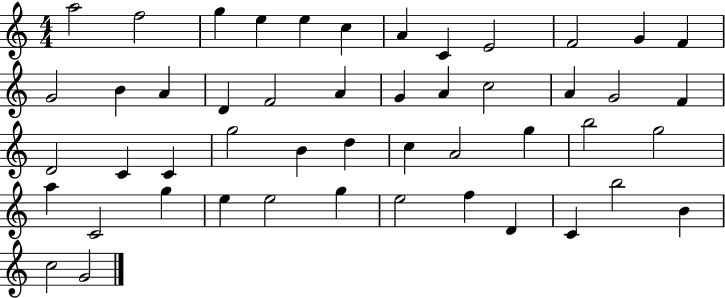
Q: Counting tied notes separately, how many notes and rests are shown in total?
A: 49